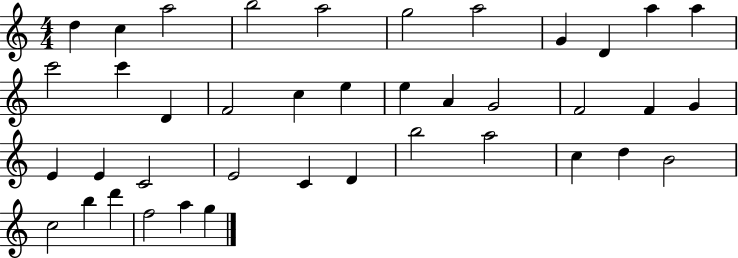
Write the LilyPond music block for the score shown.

{
  \clef treble
  \numericTimeSignature
  \time 4/4
  \key c \major
  d''4 c''4 a''2 | b''2 a''2 | g''2 a''2 | g'4 d'4 a''4 a''4 | \break c'''2 c'''4 d'4 | f'2 c''4 e''4 | e''4 a'4 g'2 | f'2 f'4 g'4 | \break e'4 e'4 c'2 | e'2 c'4 d'4 | b''2 a''2 | c''4 d''4 b'2 | \break c''2 b''4 d'''4 | f''2 a''4 g''4 | \bar "|."
}